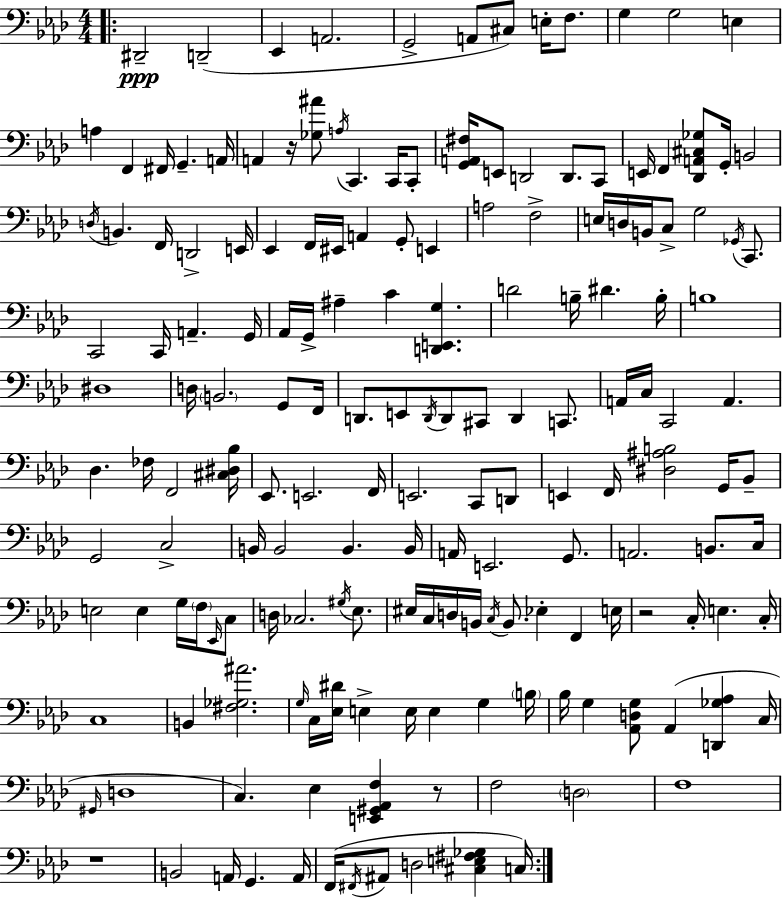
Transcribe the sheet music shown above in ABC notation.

X:1
T:
M:4/4
L:1/8
K:Fm clef=bass
|: !ppp!!tenuto!^D,,4 (!tenuto!=D,,4 | E,,2 =A,,6 | !accent!G,,4 =A,, ^C,) .=E,/2 F,3/2 | G,2 G,4 =E,2 |
=A,2 F,,2 ^F,,/2 !tenuto!G,,3 =A,,/2 | =A,,2 z/2 [_G,^A] {/=A,/2} C,,3 C,,/2 .C,, | [G,,=A,,^F,]/2 =E,, =D,,4 =D,,3/2 C,, | =E,,/2 F,,2 [D,,=A,,^C,_G,] .=G,,/2 =B,,4 |
{/=D,/2} =B,,3 F,,/2 !accent!=D,,4 =E,,/2 | E,,2 F,,/2 ^E,,/2 =A,,2 .G,, =E,,2 | =A,4 !accent!F,4 | =E,/2 =D,/2 =B,,/2 !accent!C, G,4 {/_G,,/2} C,,3/2 |
C,,4 C,,/2 !tenuto!=A,,3 G,,/2 | A,,/2 !accent!G,,/2 !tenuto!^A,2 C2 [=D,,=E,,G,]3 | =D4 !tenuto!=B,/2 ^D3 .=B,/2 | =B,8 |
^D,8 | =D,/2 =B,,6 G,, F,,/2 | =D,,3/2 =E,, {/=D,,/2} =D,, ^C,, =D,,2 =C,,3/2 | =A,,/2 C,/2 C,,4 =A,,3 |
D,3 _F,/2 =F,,4 [^C,^D,B,]/2 | E,,3/2 =E,,6 F,,/2 | =E,,6 C,, =D,, | =E,,2 F,,/2 [^D,^A,=B,]4 G,,/2 !tenuto!_B,, |
G,,4 !accent!C,4 | =B,,/2 =B,,4 =B,,3 =B,,/2 | =A,,/2 =E,,6 G,,3/2 | =A,,6 =B,,3/2 C,/2 |
=E,4 =E,2 G,/2 F,/2 {_E,,/2} C, | =D,/2 _C,6 {/^G,/2} E,3/2 | ^E,/2 C,/2 =D,/2 =B,,/2 {/C,/2} =B,,3/2 ._E,2 F,,2 =E,/2 | z4 .C,/2 =E,3 .C,/2 |
C,8 | =B,,2 [^F,_G,^A]6 | {G,/2} C,/2 [E,^D]/2 !accent!=E,2 =E,/2 =E,2 G,2 =B,/2 | B,/2 G,2 [A,,=D,G,] (A,,2 [=D,,_G,A,]2 C,/2 |
{^G,,/2} =D,8 | C,3) E,2 [=E,,^G,,A,,F,]2 z | F,4 =D,4 | F,8 |
z8 | =B,,4 =A,,/2 G,,3 =A,,/2 | (F,,/2 {/^F,,/2} ^A,, =D,4 [^C,=E,^F,_G,]2 =C,/2) :|